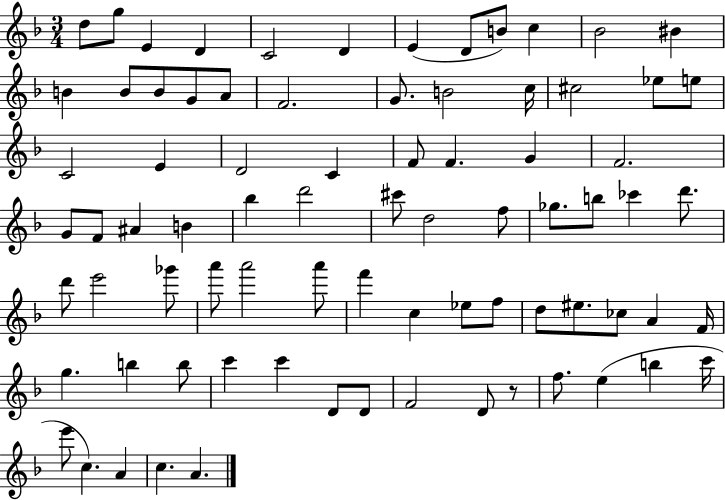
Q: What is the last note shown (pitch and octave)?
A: A4